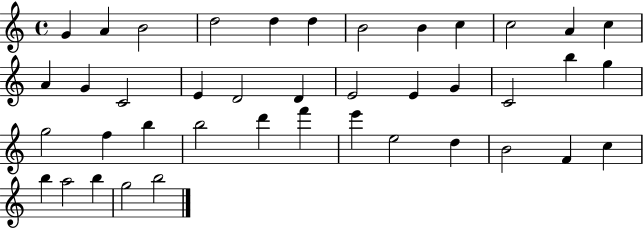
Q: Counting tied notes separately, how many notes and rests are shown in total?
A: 41